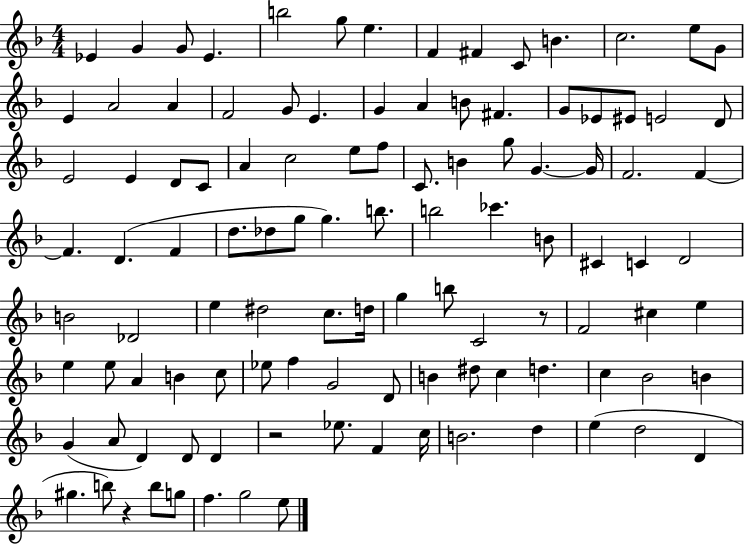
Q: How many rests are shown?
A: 3